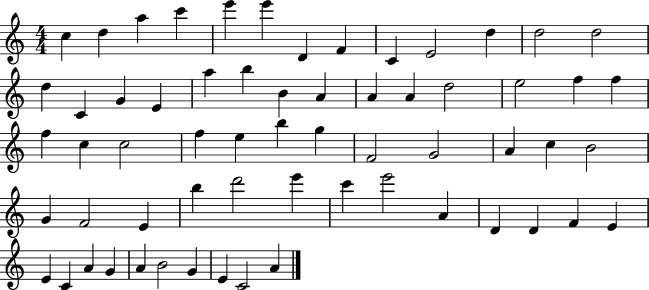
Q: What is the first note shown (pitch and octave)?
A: C5